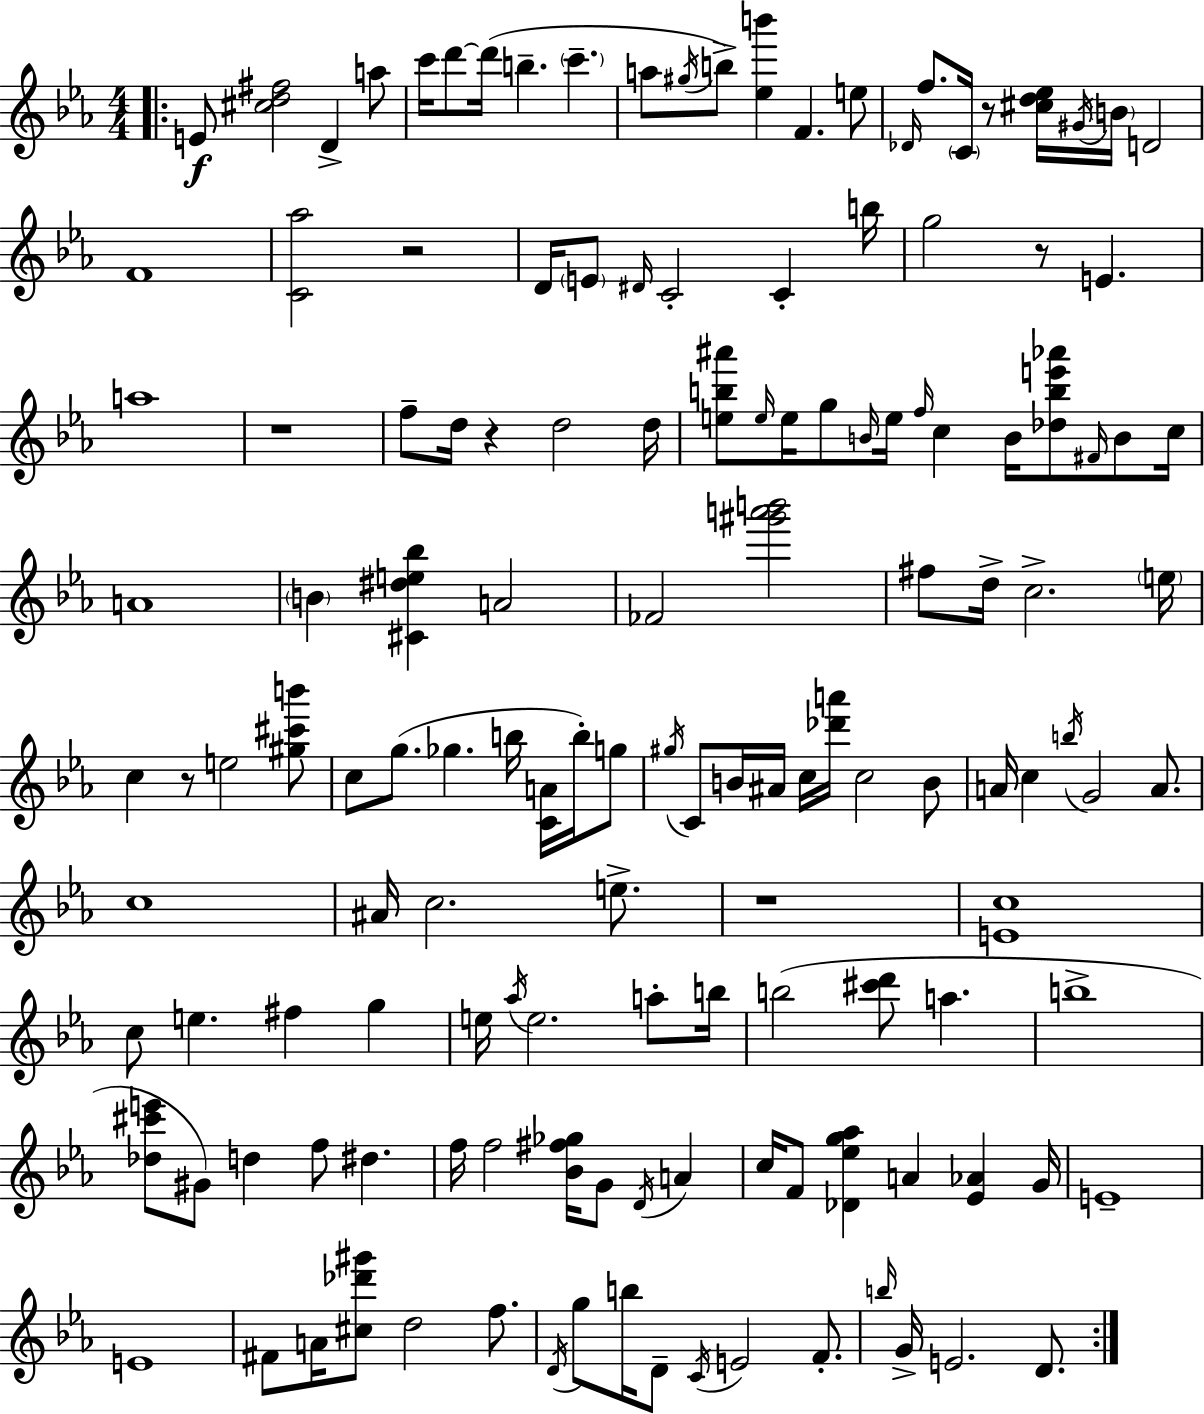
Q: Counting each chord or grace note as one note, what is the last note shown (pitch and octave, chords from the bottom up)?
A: D4